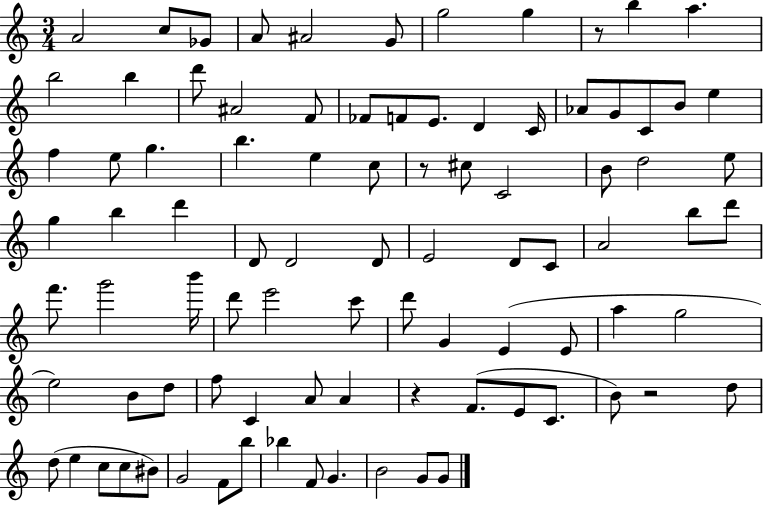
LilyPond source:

{
  \clef treble
  \numericTimeSignature
  \time 3/4
  \key c \major
  a'2 c''8 ges'8 | a'8 ais'2 g'8 | g''2 g''4 | r8 b''4 a''4. | \break b''2 b''4 | d'''8 ais'2 f'8 | fes'8 f'8 e'8. d'4 c'16 | aes'8 g'8 c'8 b'8 e''4 | \break f''4 e''8 g''4. | b''4. e''4 c''8 | r8 cis''8 c'2 | b'8 d''2 e''8 | \break g''4 b''4 d'''4 | d'8 d'2 d'8 | e'2 d'8 c'8 | a'2 b''8 d'''8 | \break f'''8. g'''2 b'''16 | d'''8 e'''2 c'''8 | d'''8 g'4 e'4( e'8 | a''4 g''2 | \break e''2) b'8 d''8 | f''8 c'4 a'8 a'4 | r4 f'8.( e'8 c'8. | b'8) r2 d''8 | \break d''8( e''4 c''8 c''8 bis'8) | g'2 f'8 b''8 | bes''4 f'8 g'4. | b'2 g'8 g'8 | \break \bar "|."
}